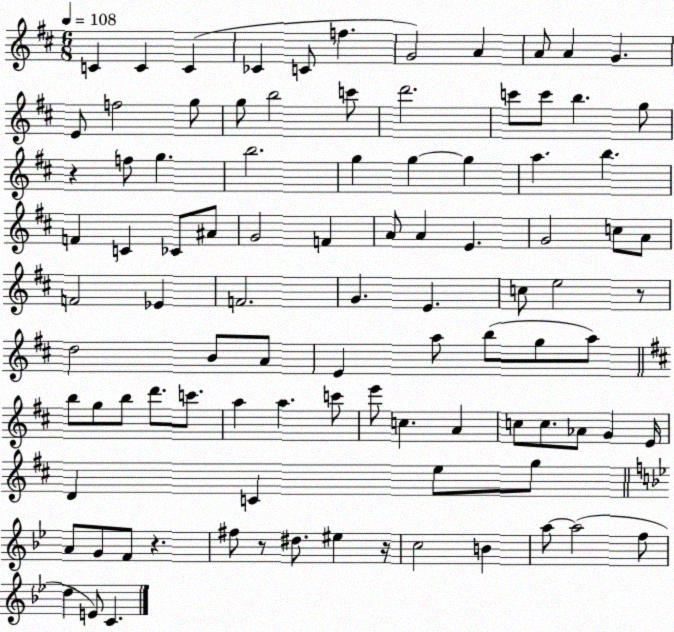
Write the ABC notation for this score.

X:1
T:
M:6/8
L:1/8
Q:1/4=108
K:D
=C2 =C2 (=C2 | _C2 =C =f3 | G4) A2 | A A2 G3 |
E =f4 g | g b4 =c' | d'6 | =c' =c' b3 g |
z2 =f g3 | b6 | g2 g2- g2 | a3 b3 |
=F2 =C2 _C ^A | G4 =F2 | A A2 E3 | G4 =c A |
=F4 _E2 | =F6 | G3 E3 | =c e4 z |
d4 B A | E2 a (b g a) ||
K:D
b g b d'3/2 =c'3/2 | a2 a3 =c' | e' =c3 A2 | =c =c3/2 _A G2 E/2 |
D2 =C2 e g ||
K:Bb
A G F z3 | ^f z ^d3/2 ^e2 z/2 | c4 =B2 | a- (a4 f |
d2 =E) C3 |]